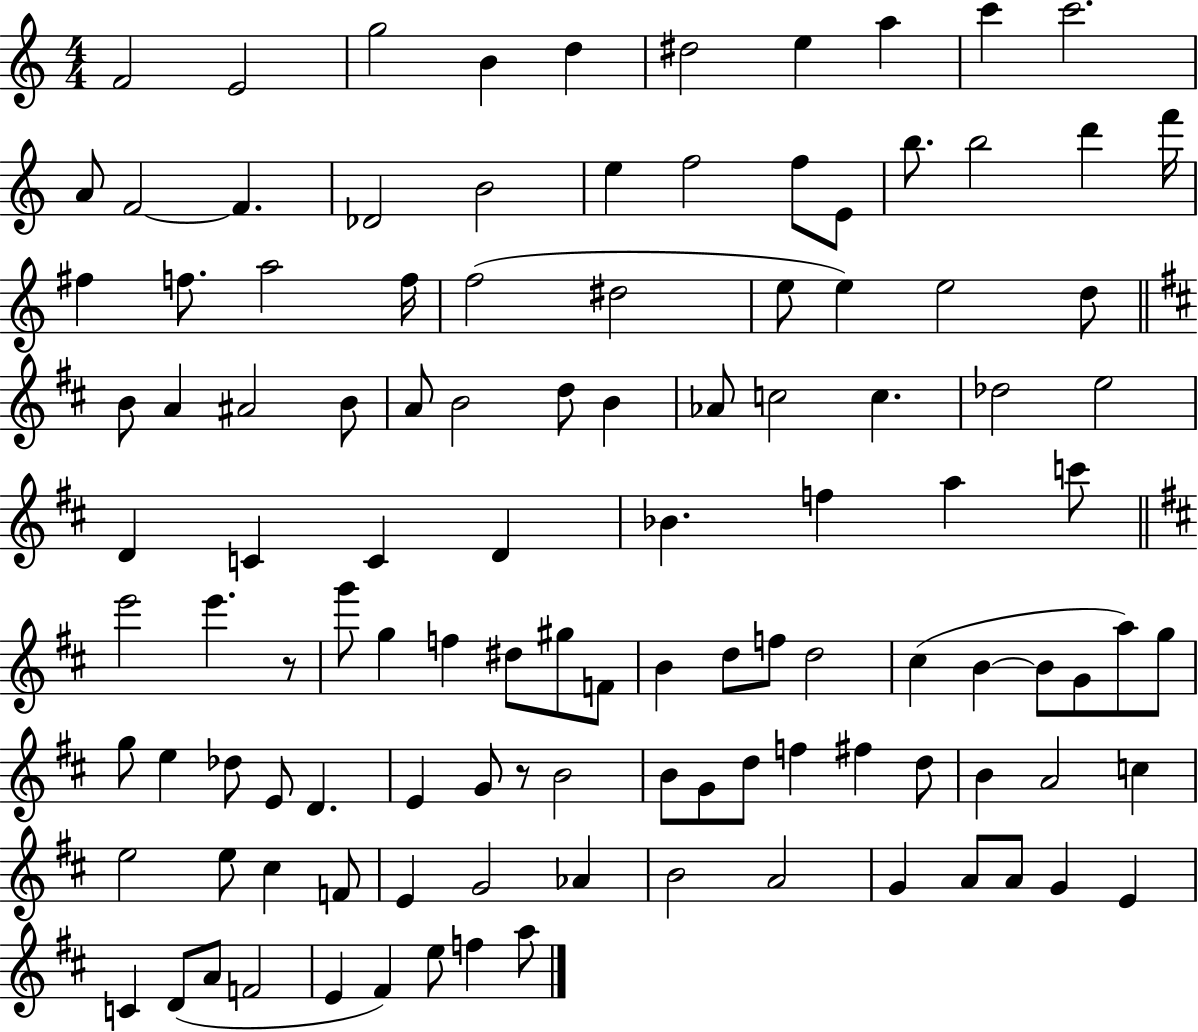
X:1
T:
M:4/4
L:1/8
K:C
F4 E4 | g4 B2 d2 | ^d4 e2 a2 | c'2 c'6 |
A F4- F3 | _D4 B4 | e2 f4 f E | b3/2 b4 d'2 f'/2 |
^f2 =f3/2 a4 =f/2 | (f4 ^d4 | e e2) e4 d ||
K:D
B A2 ^A4 B | A B4 d B2 | _A =c4 =c3 | _d4 e4 |
D2 =C2 =C2 D2 | _B3 =f2 a2 =c' ||
K:D
e'4 e'3 z | g' g2 =f2 ^d ^g =F | B2 d =f d4 | (c2 B2- B G a) g |
g e2 _d E =D3 | E2 G z B4 | B G d =f2 ^f2 d | B2 A4 =c2 |
e4 e c2 =F | E2 G4 _A2 | B4 A4 | G2 A A G2 E2 |
=C2 (D A =F4 | E2 F2) e =f2 a |]